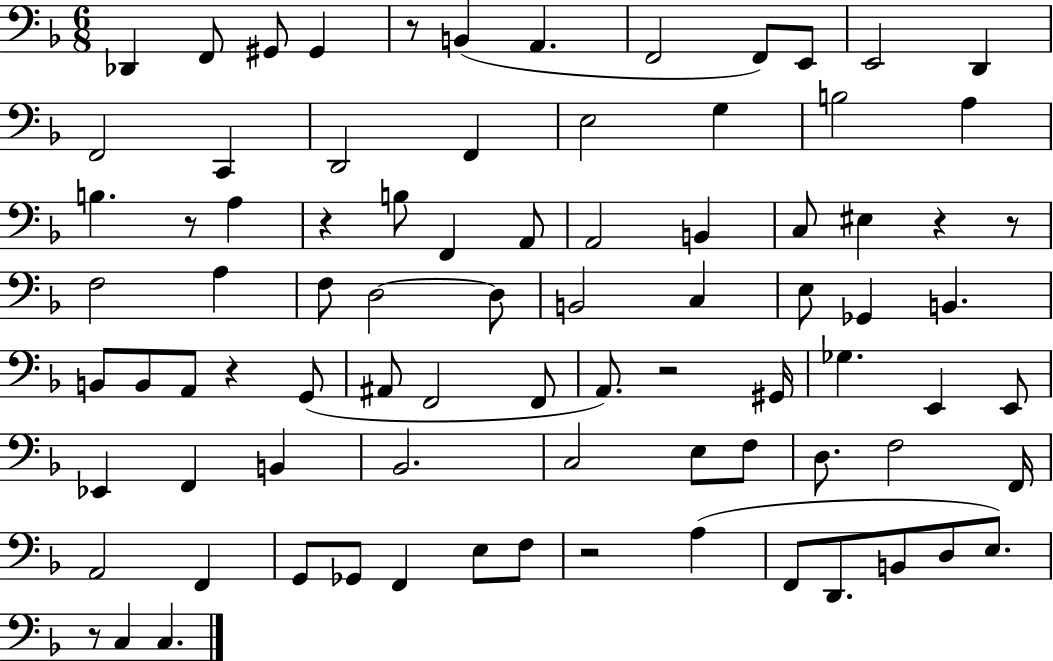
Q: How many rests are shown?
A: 9